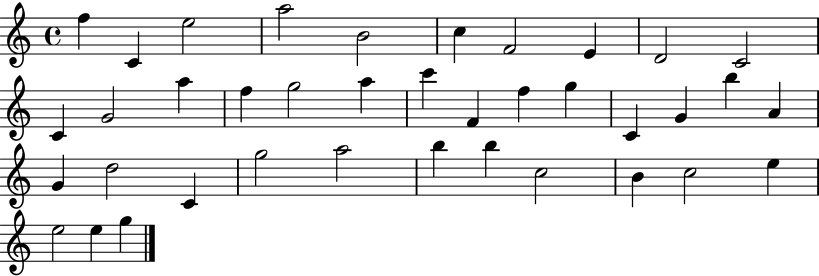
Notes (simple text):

F5/q C4/q E5/h A5/h B4/h C5/q F4/h E4/q D4/h C4/h C4/q G4/h A5/q F5/q G5/h A5/q C6/q F4/q F5/q G5/q C4/q G4/q B5/q A4/q G4/q D5/h C4/q G5/h A5/h B5/q B5/q C5/h B4/q C5/h E5/q E5/h E5/q G5/q